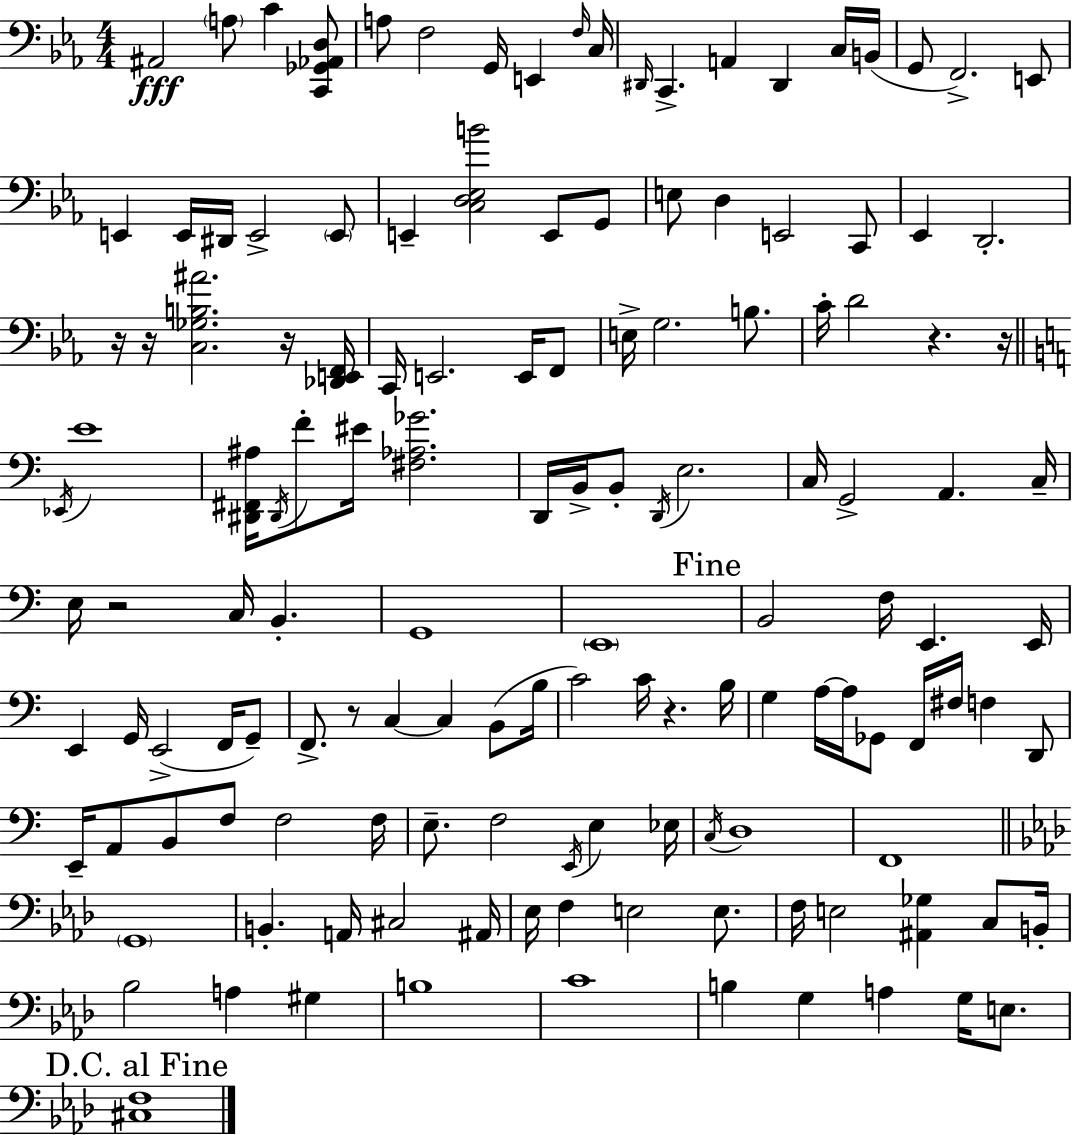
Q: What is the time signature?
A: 4/4